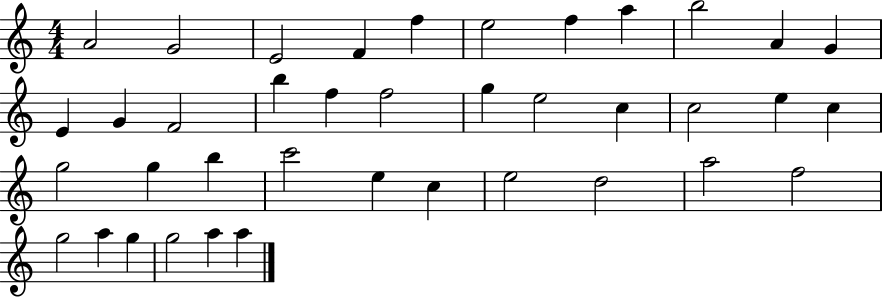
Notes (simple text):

A4/h G4/h E4/h F4/q F5/q E5/h F5/q A5/q B5/h A4/q G4/q E4/q G4/q F4/h B5/q F5/q F5/h G5/q E5/h C5/q C5/h E5/q C5/q G5/h G5/q B5/q C6/h E5/q C5/q E5/h D5/h A5/h F5/h G5/h A5/q G5/q G5/h A5/q A5/q